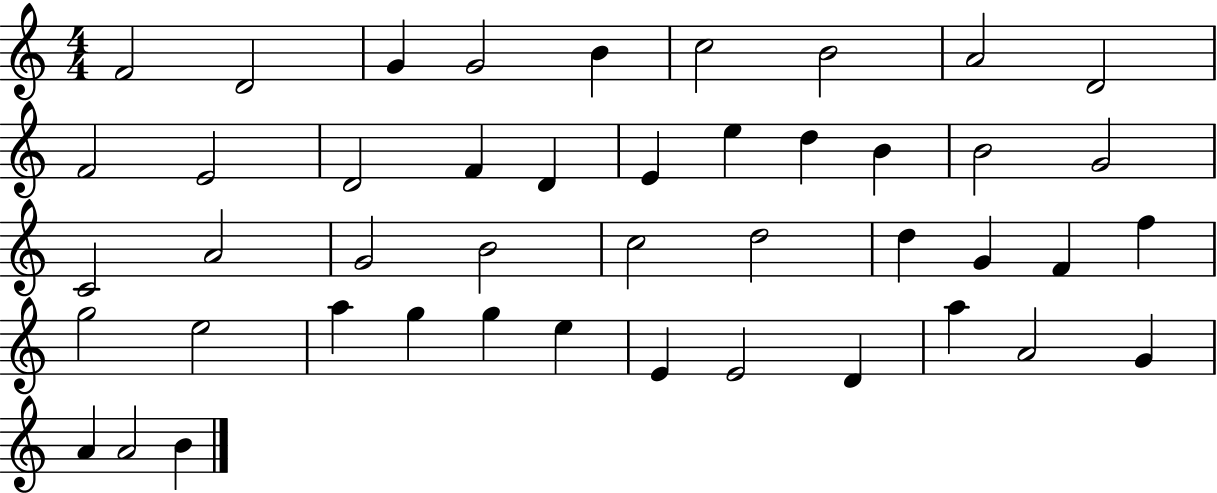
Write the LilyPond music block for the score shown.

{
  \clef treble
  \numericTimeSignature
  \time 4/4
  \key c \major
  f'2 d'2 | g'4 g'2 b'4 | c''2 b'2 | a'2 d'2 | \break f'2 e'2 | d'2 f'4 d'4 | e'4 e''4 d''4 b'4 | b'2 g'2 | \break c'2 a'2 | g'2 b'2 | c''2 d''2 | d''4 g'4 f'4 f''4 | \break g''2 e''2 | a''4 g''4 g''4 e''4 | e'4 e'2 d'4 | a''4 a'2 g'4 | \break a'4 a'2 b'4 | \bar "|."
}